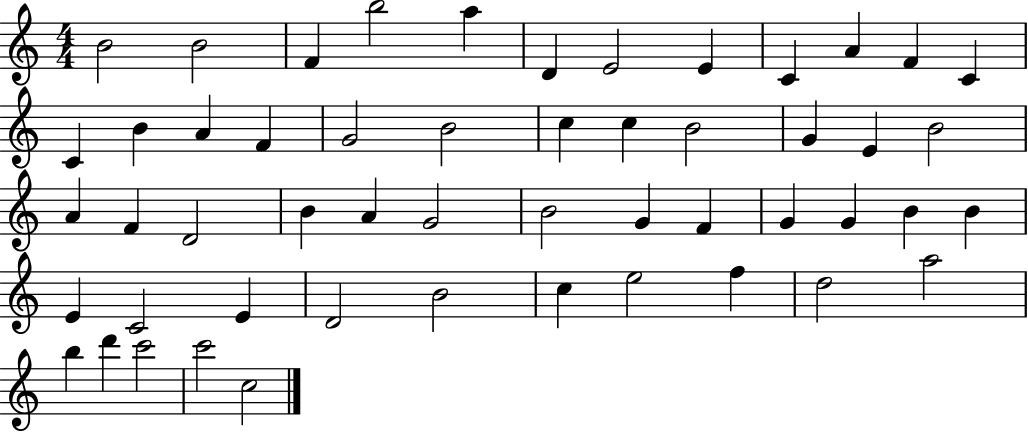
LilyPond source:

{
  \clef treble
  \numericTimeSignature
  \time 4/4
  \key c \major
  b'2 b'2 | f'4 b''2 a''4 | d'4 e'2 e'4 | c'4 a'4 f'4 c'4 | \break c'4 b'4 a'4 f'4 | g'2 b'2 | c''4 c''4 b'2 | g'4 e'4 b'2 | \break a'4 f'4 d'2 | b'4 a'4 g'2 | b'2 g'4 f'4 | g'4 g'4 b'4 b'4 | \break e'4 c'2 e'4 | d'2 b'2 | c''4 e''2 f''4 | d''2 a''2 | \break b''4 d'''4 c'''2 | c'''2 c''2 | \bar "|."
}